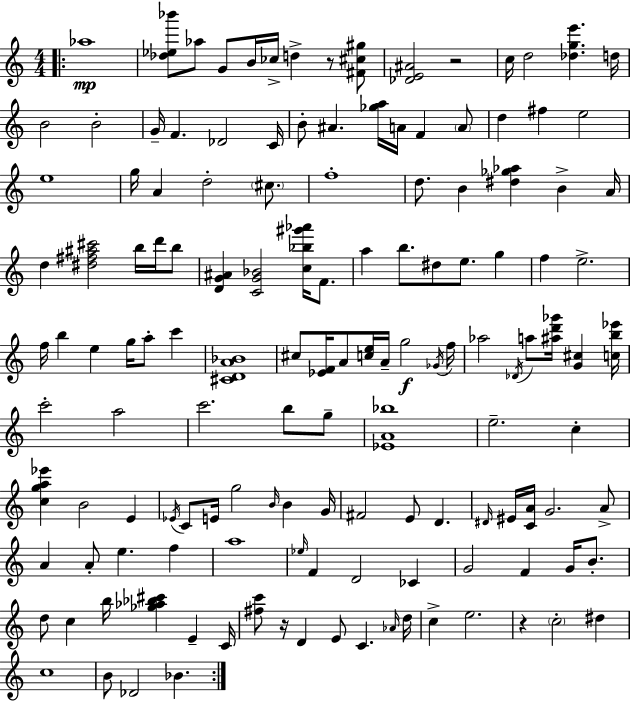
{
  \clef treble
  \numericTimeSignature
  \time 4/4
  \key a \minor
  \repeat volta 2 { \bar ".|:" aes''1\mp | <des'' ees'' bes'''>8 aes''8 g'8 b'16 ces''16-> d''4-> r8 <fis' cis'' gis''>8 | <des' e' ais'>2 r2 | c''16 d''2 <des'' g'' e'''>4. d''16 | \break b'2 b'2-. | g'16-- f'4. des'2 c'16 | b'8-. ais'4. <ges'' a''>16 a'16 f'4 \parenthesize a'8 | d''4 fis''4 e''2 | \break e''1 | g''16 a'4 d''2-. \parenthesize cis''8. | f''1-. | d''8. b'4 <dis'' ges'' aes''>4 b'4-> a'16 | \break d''4 <dis'' fis'' ais'' cis'''>2 b''16 d'''16 b''8 | <d' g' ais'>4 <c' g' bes'>2 <c'' bes'' gis''' aes'''>16 f'8. | a''4 b''8. dis''8 e''8. g''4 | f''4 e''2.-> | \break f''16 b''4 e''4 g''16 a''8-. c'''4 | <cis' d' a' bes'>1 | cis''8 <ees' f'>16 a'8 <c'' e''>16 a'16-- g''2\f \acciaccatura { ges'16 } f''16 | aes''2 \acciaccatura { des'16 } a''8 <ais'' d''' ges'''>16 <g' cis''>4 <c'' b'' ees'''>16 | \break c'''2-. a''2 | c'''2. b''8 g''8-- | <ees' a' bes''>1 | e''2.-- c''4-. | \break <c'' g'' a'' ees'''>4 b'2 e'4 | \acciaccatura { ees'16 } c'8 e'16 g''2 \grace { b'16 } b'4 g'16 | fis'2 e'8 d'4. | \grace { dis'16 } eis'16 <c' a'>16 g'2. a'8-> | \break a'4 a'8-. e''4. f''4 | a''1 | \grace { ees''16 } f'4 d'2 ces'4 | g'2 f'4 g'16 b'8.-. | \break d''8 c''4 b''16 <ges'' aes'' bes'' cis'''>4 e'4-- c'16 | <fis'' c'''>8 r16 d'4 e'8 c'4. \grace { aes'16 } d''16 | c''4-> e''2. | r4 \parenthesize c''2-. dis''4 | \break c''1 | b'8 des'2 bes'4. | }
}